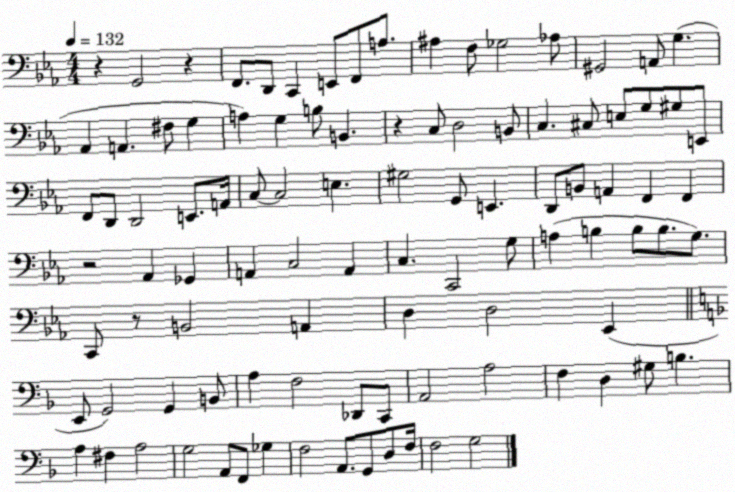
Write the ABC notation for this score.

X:1
T:
M:4/4
L:1/8
Q:1/4=132
K:Eb clef=bass
z2 G,,4 z2 | F,,3/2 D,, C,,2 =E,, F,, =A,3/2 | ^A,2 F, _G,4 _A, | ^G,,4 =A,, (=G,3 |
A,,2 =A,,3 ^F, G,2 | =A,2) G,2 =B, =B,,3 | z2 C, D,4 =B,, | C,3 ^C, =E, G, ^G, =E,, |
F,, D,, D,,4 =E,,3/2 =A,,/2 | C,- C,4 =E,3 | ^G,4 =G,, =E,,3 | D,, =B,, =A,,2 F,,2 F,,2 |
z4 A,,2 _G,,2 | =A,,2 C,4 =A,,2 | C,3 C,,4 G, | (=A,2 =B,2 =B, =B,3/2 G,3/2) |
C,, z =B,,4 =A,,2 | D,2 D,4 (E,,2 ||
K:F clef=bass
E,, G,,4) G,,2 =B,, | A,2 F,4 _D,, C,, | A,,4 A,4 | F,2 D,2 ^G, =B,3 |
A,2 ^F,2 A,4 | G,4 A,, F,, _G,2 | F,4 A,,3/2 G,, D, F,/2 | F,4 G,4 |]